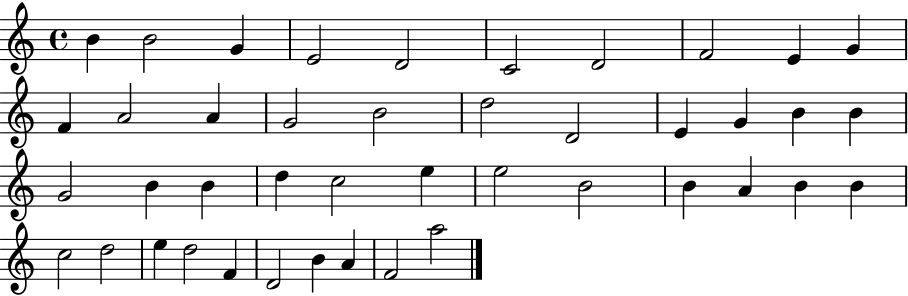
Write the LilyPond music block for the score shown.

{
  \clef treble
  \time 4/4
  \defaultTimeSignature
  \key c \major
  b'4 b'2 g'4 | e'2 d'2 | c'2 d'2 | f'2 e'4 g'4 | \break f'4 a'2 a'4 | g'2 b'2 | d''2 d'2 | e'4 g'4 b'4 b'4 | \break g'2 b'4 b'4 | d''4 c''2 e''4 | e''2 b'2 | b'4 a'4 b'4 b'4 | \break c''2 d''2 | e''4 d''2 f'4 | d'2 b'4 a'4 | f'2 a''2 | \break \bar "|."
}